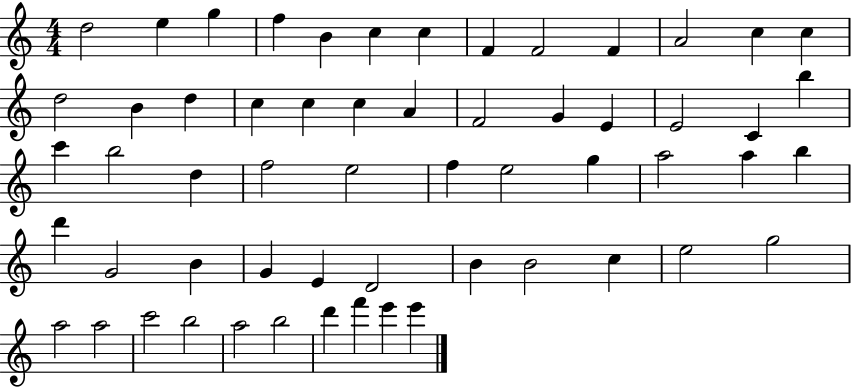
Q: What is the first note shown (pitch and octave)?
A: D5